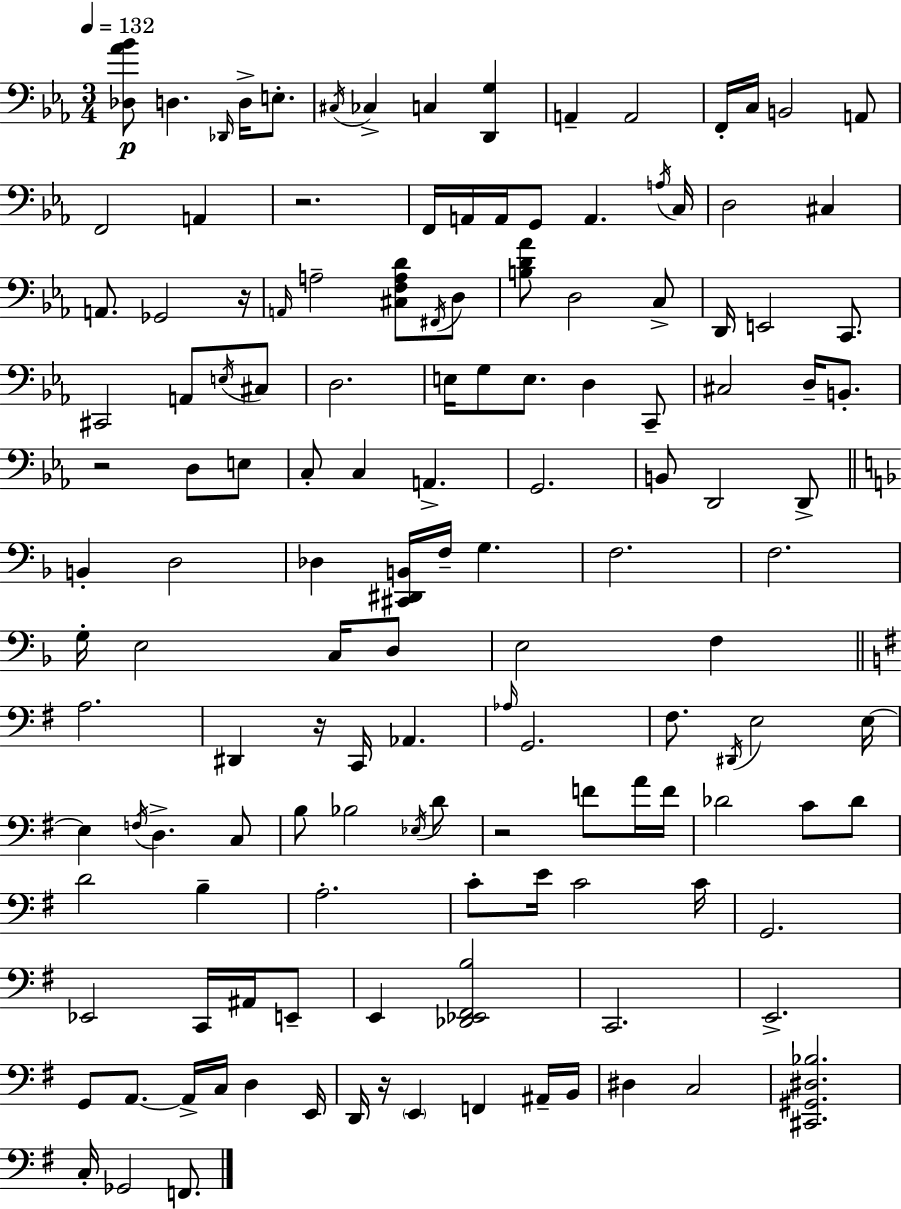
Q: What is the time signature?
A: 3/4